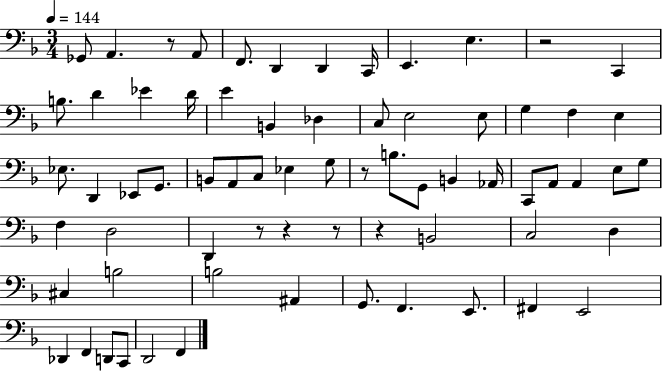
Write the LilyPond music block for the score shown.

{
  \clef bass
  \numericTimeSignature
  \time 3/4
  \key f \major
  \tempo 4 = 144
  ges,8 a,4. r8 a,8 | f,8. d,4 d,4 c,16 | e,4. e4. | r2 c,4 | \break b8. d'4 ees'4 d'16 | e'4 b,4 des4 | c8 e2 e8 | g4 f4 e4 | \break ees8. d,4 ees,8 g,8. | b,8 a,8 c8 ees4 g8 | r8 b8. g,8 b,4 aes,16 | c,8 a,8 a,4 e8 g8 | \break f4 d2 | d,4 r8 r4 r8 | r4 b,2 | c2 d4 | \break cis4 b2 | b2 ais,4 | g,8. f,4. e,8. | fis,4 e,2 | \break des,4 f,4 d,8 c,8 | d,2 f,4 | \bar "|."
}